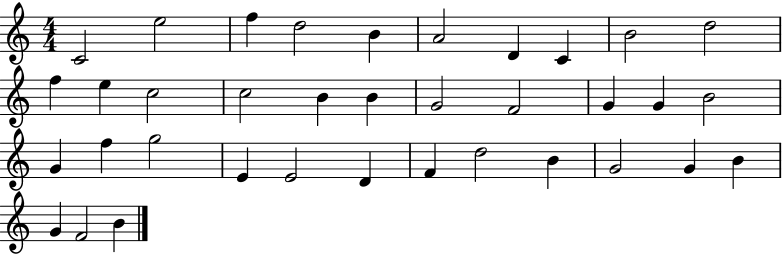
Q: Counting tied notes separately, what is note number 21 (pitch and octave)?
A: B4